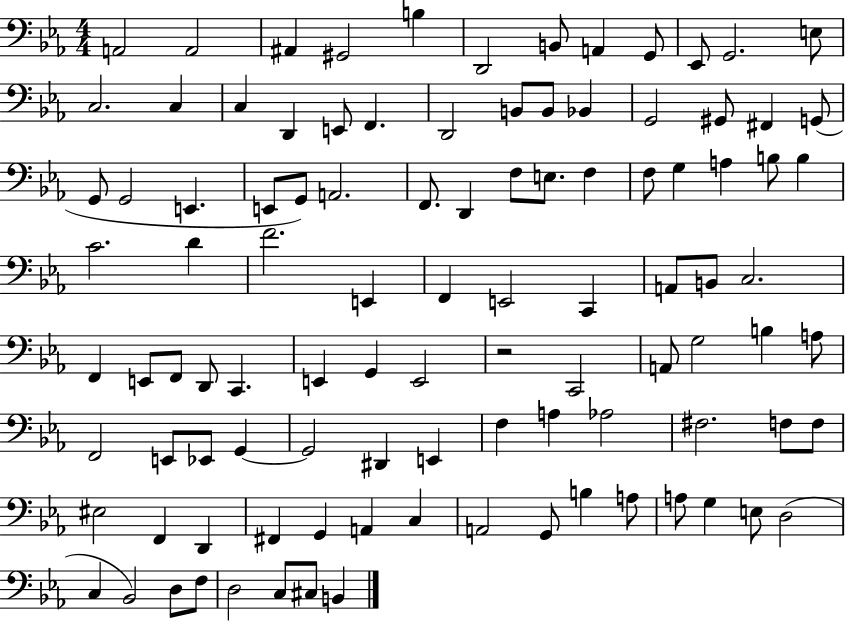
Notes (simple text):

A2/h A2/h A#2/q G#2/h B3/q D2/h B2/e A2/q G2/e Eb2/e G2/h. E3/e C3/h. C3/q C3/q D2/q E2/e F2/q. D2/h B2/e B2/e Bb2/q G2/h G#2/e F#2/q G2/e G2/e G2/h E2/q. E2/e G2/e A2/h. F2/e. D2/q F3/e E3/e. F3/q F3/e G3/q A3/q B3/e B3/q C4/h. D4/q F4/h. E2/q F2/q E2/h C2/q A2/e B2/e C3/h. F2/q E2/e F2/e D2/e C2/q. E2/q G2/q E2/h R/h C2/h A2/e G3/h B3/q A3/e F2/h E2/e Eb2/e G2/q G2/h D#2/q E2/q F3/q A3/q Ab3/h F#3/h. F3/e F3/e E#3/h F2/q D2/q F#2/q G2/q A2/q C3/q A2/h G2/e B3/q A3/e A3/e G3/q E3/e D3/h C3/q Bb2/h D3/e F3/e D3/h C3/e C#3/e B2/q